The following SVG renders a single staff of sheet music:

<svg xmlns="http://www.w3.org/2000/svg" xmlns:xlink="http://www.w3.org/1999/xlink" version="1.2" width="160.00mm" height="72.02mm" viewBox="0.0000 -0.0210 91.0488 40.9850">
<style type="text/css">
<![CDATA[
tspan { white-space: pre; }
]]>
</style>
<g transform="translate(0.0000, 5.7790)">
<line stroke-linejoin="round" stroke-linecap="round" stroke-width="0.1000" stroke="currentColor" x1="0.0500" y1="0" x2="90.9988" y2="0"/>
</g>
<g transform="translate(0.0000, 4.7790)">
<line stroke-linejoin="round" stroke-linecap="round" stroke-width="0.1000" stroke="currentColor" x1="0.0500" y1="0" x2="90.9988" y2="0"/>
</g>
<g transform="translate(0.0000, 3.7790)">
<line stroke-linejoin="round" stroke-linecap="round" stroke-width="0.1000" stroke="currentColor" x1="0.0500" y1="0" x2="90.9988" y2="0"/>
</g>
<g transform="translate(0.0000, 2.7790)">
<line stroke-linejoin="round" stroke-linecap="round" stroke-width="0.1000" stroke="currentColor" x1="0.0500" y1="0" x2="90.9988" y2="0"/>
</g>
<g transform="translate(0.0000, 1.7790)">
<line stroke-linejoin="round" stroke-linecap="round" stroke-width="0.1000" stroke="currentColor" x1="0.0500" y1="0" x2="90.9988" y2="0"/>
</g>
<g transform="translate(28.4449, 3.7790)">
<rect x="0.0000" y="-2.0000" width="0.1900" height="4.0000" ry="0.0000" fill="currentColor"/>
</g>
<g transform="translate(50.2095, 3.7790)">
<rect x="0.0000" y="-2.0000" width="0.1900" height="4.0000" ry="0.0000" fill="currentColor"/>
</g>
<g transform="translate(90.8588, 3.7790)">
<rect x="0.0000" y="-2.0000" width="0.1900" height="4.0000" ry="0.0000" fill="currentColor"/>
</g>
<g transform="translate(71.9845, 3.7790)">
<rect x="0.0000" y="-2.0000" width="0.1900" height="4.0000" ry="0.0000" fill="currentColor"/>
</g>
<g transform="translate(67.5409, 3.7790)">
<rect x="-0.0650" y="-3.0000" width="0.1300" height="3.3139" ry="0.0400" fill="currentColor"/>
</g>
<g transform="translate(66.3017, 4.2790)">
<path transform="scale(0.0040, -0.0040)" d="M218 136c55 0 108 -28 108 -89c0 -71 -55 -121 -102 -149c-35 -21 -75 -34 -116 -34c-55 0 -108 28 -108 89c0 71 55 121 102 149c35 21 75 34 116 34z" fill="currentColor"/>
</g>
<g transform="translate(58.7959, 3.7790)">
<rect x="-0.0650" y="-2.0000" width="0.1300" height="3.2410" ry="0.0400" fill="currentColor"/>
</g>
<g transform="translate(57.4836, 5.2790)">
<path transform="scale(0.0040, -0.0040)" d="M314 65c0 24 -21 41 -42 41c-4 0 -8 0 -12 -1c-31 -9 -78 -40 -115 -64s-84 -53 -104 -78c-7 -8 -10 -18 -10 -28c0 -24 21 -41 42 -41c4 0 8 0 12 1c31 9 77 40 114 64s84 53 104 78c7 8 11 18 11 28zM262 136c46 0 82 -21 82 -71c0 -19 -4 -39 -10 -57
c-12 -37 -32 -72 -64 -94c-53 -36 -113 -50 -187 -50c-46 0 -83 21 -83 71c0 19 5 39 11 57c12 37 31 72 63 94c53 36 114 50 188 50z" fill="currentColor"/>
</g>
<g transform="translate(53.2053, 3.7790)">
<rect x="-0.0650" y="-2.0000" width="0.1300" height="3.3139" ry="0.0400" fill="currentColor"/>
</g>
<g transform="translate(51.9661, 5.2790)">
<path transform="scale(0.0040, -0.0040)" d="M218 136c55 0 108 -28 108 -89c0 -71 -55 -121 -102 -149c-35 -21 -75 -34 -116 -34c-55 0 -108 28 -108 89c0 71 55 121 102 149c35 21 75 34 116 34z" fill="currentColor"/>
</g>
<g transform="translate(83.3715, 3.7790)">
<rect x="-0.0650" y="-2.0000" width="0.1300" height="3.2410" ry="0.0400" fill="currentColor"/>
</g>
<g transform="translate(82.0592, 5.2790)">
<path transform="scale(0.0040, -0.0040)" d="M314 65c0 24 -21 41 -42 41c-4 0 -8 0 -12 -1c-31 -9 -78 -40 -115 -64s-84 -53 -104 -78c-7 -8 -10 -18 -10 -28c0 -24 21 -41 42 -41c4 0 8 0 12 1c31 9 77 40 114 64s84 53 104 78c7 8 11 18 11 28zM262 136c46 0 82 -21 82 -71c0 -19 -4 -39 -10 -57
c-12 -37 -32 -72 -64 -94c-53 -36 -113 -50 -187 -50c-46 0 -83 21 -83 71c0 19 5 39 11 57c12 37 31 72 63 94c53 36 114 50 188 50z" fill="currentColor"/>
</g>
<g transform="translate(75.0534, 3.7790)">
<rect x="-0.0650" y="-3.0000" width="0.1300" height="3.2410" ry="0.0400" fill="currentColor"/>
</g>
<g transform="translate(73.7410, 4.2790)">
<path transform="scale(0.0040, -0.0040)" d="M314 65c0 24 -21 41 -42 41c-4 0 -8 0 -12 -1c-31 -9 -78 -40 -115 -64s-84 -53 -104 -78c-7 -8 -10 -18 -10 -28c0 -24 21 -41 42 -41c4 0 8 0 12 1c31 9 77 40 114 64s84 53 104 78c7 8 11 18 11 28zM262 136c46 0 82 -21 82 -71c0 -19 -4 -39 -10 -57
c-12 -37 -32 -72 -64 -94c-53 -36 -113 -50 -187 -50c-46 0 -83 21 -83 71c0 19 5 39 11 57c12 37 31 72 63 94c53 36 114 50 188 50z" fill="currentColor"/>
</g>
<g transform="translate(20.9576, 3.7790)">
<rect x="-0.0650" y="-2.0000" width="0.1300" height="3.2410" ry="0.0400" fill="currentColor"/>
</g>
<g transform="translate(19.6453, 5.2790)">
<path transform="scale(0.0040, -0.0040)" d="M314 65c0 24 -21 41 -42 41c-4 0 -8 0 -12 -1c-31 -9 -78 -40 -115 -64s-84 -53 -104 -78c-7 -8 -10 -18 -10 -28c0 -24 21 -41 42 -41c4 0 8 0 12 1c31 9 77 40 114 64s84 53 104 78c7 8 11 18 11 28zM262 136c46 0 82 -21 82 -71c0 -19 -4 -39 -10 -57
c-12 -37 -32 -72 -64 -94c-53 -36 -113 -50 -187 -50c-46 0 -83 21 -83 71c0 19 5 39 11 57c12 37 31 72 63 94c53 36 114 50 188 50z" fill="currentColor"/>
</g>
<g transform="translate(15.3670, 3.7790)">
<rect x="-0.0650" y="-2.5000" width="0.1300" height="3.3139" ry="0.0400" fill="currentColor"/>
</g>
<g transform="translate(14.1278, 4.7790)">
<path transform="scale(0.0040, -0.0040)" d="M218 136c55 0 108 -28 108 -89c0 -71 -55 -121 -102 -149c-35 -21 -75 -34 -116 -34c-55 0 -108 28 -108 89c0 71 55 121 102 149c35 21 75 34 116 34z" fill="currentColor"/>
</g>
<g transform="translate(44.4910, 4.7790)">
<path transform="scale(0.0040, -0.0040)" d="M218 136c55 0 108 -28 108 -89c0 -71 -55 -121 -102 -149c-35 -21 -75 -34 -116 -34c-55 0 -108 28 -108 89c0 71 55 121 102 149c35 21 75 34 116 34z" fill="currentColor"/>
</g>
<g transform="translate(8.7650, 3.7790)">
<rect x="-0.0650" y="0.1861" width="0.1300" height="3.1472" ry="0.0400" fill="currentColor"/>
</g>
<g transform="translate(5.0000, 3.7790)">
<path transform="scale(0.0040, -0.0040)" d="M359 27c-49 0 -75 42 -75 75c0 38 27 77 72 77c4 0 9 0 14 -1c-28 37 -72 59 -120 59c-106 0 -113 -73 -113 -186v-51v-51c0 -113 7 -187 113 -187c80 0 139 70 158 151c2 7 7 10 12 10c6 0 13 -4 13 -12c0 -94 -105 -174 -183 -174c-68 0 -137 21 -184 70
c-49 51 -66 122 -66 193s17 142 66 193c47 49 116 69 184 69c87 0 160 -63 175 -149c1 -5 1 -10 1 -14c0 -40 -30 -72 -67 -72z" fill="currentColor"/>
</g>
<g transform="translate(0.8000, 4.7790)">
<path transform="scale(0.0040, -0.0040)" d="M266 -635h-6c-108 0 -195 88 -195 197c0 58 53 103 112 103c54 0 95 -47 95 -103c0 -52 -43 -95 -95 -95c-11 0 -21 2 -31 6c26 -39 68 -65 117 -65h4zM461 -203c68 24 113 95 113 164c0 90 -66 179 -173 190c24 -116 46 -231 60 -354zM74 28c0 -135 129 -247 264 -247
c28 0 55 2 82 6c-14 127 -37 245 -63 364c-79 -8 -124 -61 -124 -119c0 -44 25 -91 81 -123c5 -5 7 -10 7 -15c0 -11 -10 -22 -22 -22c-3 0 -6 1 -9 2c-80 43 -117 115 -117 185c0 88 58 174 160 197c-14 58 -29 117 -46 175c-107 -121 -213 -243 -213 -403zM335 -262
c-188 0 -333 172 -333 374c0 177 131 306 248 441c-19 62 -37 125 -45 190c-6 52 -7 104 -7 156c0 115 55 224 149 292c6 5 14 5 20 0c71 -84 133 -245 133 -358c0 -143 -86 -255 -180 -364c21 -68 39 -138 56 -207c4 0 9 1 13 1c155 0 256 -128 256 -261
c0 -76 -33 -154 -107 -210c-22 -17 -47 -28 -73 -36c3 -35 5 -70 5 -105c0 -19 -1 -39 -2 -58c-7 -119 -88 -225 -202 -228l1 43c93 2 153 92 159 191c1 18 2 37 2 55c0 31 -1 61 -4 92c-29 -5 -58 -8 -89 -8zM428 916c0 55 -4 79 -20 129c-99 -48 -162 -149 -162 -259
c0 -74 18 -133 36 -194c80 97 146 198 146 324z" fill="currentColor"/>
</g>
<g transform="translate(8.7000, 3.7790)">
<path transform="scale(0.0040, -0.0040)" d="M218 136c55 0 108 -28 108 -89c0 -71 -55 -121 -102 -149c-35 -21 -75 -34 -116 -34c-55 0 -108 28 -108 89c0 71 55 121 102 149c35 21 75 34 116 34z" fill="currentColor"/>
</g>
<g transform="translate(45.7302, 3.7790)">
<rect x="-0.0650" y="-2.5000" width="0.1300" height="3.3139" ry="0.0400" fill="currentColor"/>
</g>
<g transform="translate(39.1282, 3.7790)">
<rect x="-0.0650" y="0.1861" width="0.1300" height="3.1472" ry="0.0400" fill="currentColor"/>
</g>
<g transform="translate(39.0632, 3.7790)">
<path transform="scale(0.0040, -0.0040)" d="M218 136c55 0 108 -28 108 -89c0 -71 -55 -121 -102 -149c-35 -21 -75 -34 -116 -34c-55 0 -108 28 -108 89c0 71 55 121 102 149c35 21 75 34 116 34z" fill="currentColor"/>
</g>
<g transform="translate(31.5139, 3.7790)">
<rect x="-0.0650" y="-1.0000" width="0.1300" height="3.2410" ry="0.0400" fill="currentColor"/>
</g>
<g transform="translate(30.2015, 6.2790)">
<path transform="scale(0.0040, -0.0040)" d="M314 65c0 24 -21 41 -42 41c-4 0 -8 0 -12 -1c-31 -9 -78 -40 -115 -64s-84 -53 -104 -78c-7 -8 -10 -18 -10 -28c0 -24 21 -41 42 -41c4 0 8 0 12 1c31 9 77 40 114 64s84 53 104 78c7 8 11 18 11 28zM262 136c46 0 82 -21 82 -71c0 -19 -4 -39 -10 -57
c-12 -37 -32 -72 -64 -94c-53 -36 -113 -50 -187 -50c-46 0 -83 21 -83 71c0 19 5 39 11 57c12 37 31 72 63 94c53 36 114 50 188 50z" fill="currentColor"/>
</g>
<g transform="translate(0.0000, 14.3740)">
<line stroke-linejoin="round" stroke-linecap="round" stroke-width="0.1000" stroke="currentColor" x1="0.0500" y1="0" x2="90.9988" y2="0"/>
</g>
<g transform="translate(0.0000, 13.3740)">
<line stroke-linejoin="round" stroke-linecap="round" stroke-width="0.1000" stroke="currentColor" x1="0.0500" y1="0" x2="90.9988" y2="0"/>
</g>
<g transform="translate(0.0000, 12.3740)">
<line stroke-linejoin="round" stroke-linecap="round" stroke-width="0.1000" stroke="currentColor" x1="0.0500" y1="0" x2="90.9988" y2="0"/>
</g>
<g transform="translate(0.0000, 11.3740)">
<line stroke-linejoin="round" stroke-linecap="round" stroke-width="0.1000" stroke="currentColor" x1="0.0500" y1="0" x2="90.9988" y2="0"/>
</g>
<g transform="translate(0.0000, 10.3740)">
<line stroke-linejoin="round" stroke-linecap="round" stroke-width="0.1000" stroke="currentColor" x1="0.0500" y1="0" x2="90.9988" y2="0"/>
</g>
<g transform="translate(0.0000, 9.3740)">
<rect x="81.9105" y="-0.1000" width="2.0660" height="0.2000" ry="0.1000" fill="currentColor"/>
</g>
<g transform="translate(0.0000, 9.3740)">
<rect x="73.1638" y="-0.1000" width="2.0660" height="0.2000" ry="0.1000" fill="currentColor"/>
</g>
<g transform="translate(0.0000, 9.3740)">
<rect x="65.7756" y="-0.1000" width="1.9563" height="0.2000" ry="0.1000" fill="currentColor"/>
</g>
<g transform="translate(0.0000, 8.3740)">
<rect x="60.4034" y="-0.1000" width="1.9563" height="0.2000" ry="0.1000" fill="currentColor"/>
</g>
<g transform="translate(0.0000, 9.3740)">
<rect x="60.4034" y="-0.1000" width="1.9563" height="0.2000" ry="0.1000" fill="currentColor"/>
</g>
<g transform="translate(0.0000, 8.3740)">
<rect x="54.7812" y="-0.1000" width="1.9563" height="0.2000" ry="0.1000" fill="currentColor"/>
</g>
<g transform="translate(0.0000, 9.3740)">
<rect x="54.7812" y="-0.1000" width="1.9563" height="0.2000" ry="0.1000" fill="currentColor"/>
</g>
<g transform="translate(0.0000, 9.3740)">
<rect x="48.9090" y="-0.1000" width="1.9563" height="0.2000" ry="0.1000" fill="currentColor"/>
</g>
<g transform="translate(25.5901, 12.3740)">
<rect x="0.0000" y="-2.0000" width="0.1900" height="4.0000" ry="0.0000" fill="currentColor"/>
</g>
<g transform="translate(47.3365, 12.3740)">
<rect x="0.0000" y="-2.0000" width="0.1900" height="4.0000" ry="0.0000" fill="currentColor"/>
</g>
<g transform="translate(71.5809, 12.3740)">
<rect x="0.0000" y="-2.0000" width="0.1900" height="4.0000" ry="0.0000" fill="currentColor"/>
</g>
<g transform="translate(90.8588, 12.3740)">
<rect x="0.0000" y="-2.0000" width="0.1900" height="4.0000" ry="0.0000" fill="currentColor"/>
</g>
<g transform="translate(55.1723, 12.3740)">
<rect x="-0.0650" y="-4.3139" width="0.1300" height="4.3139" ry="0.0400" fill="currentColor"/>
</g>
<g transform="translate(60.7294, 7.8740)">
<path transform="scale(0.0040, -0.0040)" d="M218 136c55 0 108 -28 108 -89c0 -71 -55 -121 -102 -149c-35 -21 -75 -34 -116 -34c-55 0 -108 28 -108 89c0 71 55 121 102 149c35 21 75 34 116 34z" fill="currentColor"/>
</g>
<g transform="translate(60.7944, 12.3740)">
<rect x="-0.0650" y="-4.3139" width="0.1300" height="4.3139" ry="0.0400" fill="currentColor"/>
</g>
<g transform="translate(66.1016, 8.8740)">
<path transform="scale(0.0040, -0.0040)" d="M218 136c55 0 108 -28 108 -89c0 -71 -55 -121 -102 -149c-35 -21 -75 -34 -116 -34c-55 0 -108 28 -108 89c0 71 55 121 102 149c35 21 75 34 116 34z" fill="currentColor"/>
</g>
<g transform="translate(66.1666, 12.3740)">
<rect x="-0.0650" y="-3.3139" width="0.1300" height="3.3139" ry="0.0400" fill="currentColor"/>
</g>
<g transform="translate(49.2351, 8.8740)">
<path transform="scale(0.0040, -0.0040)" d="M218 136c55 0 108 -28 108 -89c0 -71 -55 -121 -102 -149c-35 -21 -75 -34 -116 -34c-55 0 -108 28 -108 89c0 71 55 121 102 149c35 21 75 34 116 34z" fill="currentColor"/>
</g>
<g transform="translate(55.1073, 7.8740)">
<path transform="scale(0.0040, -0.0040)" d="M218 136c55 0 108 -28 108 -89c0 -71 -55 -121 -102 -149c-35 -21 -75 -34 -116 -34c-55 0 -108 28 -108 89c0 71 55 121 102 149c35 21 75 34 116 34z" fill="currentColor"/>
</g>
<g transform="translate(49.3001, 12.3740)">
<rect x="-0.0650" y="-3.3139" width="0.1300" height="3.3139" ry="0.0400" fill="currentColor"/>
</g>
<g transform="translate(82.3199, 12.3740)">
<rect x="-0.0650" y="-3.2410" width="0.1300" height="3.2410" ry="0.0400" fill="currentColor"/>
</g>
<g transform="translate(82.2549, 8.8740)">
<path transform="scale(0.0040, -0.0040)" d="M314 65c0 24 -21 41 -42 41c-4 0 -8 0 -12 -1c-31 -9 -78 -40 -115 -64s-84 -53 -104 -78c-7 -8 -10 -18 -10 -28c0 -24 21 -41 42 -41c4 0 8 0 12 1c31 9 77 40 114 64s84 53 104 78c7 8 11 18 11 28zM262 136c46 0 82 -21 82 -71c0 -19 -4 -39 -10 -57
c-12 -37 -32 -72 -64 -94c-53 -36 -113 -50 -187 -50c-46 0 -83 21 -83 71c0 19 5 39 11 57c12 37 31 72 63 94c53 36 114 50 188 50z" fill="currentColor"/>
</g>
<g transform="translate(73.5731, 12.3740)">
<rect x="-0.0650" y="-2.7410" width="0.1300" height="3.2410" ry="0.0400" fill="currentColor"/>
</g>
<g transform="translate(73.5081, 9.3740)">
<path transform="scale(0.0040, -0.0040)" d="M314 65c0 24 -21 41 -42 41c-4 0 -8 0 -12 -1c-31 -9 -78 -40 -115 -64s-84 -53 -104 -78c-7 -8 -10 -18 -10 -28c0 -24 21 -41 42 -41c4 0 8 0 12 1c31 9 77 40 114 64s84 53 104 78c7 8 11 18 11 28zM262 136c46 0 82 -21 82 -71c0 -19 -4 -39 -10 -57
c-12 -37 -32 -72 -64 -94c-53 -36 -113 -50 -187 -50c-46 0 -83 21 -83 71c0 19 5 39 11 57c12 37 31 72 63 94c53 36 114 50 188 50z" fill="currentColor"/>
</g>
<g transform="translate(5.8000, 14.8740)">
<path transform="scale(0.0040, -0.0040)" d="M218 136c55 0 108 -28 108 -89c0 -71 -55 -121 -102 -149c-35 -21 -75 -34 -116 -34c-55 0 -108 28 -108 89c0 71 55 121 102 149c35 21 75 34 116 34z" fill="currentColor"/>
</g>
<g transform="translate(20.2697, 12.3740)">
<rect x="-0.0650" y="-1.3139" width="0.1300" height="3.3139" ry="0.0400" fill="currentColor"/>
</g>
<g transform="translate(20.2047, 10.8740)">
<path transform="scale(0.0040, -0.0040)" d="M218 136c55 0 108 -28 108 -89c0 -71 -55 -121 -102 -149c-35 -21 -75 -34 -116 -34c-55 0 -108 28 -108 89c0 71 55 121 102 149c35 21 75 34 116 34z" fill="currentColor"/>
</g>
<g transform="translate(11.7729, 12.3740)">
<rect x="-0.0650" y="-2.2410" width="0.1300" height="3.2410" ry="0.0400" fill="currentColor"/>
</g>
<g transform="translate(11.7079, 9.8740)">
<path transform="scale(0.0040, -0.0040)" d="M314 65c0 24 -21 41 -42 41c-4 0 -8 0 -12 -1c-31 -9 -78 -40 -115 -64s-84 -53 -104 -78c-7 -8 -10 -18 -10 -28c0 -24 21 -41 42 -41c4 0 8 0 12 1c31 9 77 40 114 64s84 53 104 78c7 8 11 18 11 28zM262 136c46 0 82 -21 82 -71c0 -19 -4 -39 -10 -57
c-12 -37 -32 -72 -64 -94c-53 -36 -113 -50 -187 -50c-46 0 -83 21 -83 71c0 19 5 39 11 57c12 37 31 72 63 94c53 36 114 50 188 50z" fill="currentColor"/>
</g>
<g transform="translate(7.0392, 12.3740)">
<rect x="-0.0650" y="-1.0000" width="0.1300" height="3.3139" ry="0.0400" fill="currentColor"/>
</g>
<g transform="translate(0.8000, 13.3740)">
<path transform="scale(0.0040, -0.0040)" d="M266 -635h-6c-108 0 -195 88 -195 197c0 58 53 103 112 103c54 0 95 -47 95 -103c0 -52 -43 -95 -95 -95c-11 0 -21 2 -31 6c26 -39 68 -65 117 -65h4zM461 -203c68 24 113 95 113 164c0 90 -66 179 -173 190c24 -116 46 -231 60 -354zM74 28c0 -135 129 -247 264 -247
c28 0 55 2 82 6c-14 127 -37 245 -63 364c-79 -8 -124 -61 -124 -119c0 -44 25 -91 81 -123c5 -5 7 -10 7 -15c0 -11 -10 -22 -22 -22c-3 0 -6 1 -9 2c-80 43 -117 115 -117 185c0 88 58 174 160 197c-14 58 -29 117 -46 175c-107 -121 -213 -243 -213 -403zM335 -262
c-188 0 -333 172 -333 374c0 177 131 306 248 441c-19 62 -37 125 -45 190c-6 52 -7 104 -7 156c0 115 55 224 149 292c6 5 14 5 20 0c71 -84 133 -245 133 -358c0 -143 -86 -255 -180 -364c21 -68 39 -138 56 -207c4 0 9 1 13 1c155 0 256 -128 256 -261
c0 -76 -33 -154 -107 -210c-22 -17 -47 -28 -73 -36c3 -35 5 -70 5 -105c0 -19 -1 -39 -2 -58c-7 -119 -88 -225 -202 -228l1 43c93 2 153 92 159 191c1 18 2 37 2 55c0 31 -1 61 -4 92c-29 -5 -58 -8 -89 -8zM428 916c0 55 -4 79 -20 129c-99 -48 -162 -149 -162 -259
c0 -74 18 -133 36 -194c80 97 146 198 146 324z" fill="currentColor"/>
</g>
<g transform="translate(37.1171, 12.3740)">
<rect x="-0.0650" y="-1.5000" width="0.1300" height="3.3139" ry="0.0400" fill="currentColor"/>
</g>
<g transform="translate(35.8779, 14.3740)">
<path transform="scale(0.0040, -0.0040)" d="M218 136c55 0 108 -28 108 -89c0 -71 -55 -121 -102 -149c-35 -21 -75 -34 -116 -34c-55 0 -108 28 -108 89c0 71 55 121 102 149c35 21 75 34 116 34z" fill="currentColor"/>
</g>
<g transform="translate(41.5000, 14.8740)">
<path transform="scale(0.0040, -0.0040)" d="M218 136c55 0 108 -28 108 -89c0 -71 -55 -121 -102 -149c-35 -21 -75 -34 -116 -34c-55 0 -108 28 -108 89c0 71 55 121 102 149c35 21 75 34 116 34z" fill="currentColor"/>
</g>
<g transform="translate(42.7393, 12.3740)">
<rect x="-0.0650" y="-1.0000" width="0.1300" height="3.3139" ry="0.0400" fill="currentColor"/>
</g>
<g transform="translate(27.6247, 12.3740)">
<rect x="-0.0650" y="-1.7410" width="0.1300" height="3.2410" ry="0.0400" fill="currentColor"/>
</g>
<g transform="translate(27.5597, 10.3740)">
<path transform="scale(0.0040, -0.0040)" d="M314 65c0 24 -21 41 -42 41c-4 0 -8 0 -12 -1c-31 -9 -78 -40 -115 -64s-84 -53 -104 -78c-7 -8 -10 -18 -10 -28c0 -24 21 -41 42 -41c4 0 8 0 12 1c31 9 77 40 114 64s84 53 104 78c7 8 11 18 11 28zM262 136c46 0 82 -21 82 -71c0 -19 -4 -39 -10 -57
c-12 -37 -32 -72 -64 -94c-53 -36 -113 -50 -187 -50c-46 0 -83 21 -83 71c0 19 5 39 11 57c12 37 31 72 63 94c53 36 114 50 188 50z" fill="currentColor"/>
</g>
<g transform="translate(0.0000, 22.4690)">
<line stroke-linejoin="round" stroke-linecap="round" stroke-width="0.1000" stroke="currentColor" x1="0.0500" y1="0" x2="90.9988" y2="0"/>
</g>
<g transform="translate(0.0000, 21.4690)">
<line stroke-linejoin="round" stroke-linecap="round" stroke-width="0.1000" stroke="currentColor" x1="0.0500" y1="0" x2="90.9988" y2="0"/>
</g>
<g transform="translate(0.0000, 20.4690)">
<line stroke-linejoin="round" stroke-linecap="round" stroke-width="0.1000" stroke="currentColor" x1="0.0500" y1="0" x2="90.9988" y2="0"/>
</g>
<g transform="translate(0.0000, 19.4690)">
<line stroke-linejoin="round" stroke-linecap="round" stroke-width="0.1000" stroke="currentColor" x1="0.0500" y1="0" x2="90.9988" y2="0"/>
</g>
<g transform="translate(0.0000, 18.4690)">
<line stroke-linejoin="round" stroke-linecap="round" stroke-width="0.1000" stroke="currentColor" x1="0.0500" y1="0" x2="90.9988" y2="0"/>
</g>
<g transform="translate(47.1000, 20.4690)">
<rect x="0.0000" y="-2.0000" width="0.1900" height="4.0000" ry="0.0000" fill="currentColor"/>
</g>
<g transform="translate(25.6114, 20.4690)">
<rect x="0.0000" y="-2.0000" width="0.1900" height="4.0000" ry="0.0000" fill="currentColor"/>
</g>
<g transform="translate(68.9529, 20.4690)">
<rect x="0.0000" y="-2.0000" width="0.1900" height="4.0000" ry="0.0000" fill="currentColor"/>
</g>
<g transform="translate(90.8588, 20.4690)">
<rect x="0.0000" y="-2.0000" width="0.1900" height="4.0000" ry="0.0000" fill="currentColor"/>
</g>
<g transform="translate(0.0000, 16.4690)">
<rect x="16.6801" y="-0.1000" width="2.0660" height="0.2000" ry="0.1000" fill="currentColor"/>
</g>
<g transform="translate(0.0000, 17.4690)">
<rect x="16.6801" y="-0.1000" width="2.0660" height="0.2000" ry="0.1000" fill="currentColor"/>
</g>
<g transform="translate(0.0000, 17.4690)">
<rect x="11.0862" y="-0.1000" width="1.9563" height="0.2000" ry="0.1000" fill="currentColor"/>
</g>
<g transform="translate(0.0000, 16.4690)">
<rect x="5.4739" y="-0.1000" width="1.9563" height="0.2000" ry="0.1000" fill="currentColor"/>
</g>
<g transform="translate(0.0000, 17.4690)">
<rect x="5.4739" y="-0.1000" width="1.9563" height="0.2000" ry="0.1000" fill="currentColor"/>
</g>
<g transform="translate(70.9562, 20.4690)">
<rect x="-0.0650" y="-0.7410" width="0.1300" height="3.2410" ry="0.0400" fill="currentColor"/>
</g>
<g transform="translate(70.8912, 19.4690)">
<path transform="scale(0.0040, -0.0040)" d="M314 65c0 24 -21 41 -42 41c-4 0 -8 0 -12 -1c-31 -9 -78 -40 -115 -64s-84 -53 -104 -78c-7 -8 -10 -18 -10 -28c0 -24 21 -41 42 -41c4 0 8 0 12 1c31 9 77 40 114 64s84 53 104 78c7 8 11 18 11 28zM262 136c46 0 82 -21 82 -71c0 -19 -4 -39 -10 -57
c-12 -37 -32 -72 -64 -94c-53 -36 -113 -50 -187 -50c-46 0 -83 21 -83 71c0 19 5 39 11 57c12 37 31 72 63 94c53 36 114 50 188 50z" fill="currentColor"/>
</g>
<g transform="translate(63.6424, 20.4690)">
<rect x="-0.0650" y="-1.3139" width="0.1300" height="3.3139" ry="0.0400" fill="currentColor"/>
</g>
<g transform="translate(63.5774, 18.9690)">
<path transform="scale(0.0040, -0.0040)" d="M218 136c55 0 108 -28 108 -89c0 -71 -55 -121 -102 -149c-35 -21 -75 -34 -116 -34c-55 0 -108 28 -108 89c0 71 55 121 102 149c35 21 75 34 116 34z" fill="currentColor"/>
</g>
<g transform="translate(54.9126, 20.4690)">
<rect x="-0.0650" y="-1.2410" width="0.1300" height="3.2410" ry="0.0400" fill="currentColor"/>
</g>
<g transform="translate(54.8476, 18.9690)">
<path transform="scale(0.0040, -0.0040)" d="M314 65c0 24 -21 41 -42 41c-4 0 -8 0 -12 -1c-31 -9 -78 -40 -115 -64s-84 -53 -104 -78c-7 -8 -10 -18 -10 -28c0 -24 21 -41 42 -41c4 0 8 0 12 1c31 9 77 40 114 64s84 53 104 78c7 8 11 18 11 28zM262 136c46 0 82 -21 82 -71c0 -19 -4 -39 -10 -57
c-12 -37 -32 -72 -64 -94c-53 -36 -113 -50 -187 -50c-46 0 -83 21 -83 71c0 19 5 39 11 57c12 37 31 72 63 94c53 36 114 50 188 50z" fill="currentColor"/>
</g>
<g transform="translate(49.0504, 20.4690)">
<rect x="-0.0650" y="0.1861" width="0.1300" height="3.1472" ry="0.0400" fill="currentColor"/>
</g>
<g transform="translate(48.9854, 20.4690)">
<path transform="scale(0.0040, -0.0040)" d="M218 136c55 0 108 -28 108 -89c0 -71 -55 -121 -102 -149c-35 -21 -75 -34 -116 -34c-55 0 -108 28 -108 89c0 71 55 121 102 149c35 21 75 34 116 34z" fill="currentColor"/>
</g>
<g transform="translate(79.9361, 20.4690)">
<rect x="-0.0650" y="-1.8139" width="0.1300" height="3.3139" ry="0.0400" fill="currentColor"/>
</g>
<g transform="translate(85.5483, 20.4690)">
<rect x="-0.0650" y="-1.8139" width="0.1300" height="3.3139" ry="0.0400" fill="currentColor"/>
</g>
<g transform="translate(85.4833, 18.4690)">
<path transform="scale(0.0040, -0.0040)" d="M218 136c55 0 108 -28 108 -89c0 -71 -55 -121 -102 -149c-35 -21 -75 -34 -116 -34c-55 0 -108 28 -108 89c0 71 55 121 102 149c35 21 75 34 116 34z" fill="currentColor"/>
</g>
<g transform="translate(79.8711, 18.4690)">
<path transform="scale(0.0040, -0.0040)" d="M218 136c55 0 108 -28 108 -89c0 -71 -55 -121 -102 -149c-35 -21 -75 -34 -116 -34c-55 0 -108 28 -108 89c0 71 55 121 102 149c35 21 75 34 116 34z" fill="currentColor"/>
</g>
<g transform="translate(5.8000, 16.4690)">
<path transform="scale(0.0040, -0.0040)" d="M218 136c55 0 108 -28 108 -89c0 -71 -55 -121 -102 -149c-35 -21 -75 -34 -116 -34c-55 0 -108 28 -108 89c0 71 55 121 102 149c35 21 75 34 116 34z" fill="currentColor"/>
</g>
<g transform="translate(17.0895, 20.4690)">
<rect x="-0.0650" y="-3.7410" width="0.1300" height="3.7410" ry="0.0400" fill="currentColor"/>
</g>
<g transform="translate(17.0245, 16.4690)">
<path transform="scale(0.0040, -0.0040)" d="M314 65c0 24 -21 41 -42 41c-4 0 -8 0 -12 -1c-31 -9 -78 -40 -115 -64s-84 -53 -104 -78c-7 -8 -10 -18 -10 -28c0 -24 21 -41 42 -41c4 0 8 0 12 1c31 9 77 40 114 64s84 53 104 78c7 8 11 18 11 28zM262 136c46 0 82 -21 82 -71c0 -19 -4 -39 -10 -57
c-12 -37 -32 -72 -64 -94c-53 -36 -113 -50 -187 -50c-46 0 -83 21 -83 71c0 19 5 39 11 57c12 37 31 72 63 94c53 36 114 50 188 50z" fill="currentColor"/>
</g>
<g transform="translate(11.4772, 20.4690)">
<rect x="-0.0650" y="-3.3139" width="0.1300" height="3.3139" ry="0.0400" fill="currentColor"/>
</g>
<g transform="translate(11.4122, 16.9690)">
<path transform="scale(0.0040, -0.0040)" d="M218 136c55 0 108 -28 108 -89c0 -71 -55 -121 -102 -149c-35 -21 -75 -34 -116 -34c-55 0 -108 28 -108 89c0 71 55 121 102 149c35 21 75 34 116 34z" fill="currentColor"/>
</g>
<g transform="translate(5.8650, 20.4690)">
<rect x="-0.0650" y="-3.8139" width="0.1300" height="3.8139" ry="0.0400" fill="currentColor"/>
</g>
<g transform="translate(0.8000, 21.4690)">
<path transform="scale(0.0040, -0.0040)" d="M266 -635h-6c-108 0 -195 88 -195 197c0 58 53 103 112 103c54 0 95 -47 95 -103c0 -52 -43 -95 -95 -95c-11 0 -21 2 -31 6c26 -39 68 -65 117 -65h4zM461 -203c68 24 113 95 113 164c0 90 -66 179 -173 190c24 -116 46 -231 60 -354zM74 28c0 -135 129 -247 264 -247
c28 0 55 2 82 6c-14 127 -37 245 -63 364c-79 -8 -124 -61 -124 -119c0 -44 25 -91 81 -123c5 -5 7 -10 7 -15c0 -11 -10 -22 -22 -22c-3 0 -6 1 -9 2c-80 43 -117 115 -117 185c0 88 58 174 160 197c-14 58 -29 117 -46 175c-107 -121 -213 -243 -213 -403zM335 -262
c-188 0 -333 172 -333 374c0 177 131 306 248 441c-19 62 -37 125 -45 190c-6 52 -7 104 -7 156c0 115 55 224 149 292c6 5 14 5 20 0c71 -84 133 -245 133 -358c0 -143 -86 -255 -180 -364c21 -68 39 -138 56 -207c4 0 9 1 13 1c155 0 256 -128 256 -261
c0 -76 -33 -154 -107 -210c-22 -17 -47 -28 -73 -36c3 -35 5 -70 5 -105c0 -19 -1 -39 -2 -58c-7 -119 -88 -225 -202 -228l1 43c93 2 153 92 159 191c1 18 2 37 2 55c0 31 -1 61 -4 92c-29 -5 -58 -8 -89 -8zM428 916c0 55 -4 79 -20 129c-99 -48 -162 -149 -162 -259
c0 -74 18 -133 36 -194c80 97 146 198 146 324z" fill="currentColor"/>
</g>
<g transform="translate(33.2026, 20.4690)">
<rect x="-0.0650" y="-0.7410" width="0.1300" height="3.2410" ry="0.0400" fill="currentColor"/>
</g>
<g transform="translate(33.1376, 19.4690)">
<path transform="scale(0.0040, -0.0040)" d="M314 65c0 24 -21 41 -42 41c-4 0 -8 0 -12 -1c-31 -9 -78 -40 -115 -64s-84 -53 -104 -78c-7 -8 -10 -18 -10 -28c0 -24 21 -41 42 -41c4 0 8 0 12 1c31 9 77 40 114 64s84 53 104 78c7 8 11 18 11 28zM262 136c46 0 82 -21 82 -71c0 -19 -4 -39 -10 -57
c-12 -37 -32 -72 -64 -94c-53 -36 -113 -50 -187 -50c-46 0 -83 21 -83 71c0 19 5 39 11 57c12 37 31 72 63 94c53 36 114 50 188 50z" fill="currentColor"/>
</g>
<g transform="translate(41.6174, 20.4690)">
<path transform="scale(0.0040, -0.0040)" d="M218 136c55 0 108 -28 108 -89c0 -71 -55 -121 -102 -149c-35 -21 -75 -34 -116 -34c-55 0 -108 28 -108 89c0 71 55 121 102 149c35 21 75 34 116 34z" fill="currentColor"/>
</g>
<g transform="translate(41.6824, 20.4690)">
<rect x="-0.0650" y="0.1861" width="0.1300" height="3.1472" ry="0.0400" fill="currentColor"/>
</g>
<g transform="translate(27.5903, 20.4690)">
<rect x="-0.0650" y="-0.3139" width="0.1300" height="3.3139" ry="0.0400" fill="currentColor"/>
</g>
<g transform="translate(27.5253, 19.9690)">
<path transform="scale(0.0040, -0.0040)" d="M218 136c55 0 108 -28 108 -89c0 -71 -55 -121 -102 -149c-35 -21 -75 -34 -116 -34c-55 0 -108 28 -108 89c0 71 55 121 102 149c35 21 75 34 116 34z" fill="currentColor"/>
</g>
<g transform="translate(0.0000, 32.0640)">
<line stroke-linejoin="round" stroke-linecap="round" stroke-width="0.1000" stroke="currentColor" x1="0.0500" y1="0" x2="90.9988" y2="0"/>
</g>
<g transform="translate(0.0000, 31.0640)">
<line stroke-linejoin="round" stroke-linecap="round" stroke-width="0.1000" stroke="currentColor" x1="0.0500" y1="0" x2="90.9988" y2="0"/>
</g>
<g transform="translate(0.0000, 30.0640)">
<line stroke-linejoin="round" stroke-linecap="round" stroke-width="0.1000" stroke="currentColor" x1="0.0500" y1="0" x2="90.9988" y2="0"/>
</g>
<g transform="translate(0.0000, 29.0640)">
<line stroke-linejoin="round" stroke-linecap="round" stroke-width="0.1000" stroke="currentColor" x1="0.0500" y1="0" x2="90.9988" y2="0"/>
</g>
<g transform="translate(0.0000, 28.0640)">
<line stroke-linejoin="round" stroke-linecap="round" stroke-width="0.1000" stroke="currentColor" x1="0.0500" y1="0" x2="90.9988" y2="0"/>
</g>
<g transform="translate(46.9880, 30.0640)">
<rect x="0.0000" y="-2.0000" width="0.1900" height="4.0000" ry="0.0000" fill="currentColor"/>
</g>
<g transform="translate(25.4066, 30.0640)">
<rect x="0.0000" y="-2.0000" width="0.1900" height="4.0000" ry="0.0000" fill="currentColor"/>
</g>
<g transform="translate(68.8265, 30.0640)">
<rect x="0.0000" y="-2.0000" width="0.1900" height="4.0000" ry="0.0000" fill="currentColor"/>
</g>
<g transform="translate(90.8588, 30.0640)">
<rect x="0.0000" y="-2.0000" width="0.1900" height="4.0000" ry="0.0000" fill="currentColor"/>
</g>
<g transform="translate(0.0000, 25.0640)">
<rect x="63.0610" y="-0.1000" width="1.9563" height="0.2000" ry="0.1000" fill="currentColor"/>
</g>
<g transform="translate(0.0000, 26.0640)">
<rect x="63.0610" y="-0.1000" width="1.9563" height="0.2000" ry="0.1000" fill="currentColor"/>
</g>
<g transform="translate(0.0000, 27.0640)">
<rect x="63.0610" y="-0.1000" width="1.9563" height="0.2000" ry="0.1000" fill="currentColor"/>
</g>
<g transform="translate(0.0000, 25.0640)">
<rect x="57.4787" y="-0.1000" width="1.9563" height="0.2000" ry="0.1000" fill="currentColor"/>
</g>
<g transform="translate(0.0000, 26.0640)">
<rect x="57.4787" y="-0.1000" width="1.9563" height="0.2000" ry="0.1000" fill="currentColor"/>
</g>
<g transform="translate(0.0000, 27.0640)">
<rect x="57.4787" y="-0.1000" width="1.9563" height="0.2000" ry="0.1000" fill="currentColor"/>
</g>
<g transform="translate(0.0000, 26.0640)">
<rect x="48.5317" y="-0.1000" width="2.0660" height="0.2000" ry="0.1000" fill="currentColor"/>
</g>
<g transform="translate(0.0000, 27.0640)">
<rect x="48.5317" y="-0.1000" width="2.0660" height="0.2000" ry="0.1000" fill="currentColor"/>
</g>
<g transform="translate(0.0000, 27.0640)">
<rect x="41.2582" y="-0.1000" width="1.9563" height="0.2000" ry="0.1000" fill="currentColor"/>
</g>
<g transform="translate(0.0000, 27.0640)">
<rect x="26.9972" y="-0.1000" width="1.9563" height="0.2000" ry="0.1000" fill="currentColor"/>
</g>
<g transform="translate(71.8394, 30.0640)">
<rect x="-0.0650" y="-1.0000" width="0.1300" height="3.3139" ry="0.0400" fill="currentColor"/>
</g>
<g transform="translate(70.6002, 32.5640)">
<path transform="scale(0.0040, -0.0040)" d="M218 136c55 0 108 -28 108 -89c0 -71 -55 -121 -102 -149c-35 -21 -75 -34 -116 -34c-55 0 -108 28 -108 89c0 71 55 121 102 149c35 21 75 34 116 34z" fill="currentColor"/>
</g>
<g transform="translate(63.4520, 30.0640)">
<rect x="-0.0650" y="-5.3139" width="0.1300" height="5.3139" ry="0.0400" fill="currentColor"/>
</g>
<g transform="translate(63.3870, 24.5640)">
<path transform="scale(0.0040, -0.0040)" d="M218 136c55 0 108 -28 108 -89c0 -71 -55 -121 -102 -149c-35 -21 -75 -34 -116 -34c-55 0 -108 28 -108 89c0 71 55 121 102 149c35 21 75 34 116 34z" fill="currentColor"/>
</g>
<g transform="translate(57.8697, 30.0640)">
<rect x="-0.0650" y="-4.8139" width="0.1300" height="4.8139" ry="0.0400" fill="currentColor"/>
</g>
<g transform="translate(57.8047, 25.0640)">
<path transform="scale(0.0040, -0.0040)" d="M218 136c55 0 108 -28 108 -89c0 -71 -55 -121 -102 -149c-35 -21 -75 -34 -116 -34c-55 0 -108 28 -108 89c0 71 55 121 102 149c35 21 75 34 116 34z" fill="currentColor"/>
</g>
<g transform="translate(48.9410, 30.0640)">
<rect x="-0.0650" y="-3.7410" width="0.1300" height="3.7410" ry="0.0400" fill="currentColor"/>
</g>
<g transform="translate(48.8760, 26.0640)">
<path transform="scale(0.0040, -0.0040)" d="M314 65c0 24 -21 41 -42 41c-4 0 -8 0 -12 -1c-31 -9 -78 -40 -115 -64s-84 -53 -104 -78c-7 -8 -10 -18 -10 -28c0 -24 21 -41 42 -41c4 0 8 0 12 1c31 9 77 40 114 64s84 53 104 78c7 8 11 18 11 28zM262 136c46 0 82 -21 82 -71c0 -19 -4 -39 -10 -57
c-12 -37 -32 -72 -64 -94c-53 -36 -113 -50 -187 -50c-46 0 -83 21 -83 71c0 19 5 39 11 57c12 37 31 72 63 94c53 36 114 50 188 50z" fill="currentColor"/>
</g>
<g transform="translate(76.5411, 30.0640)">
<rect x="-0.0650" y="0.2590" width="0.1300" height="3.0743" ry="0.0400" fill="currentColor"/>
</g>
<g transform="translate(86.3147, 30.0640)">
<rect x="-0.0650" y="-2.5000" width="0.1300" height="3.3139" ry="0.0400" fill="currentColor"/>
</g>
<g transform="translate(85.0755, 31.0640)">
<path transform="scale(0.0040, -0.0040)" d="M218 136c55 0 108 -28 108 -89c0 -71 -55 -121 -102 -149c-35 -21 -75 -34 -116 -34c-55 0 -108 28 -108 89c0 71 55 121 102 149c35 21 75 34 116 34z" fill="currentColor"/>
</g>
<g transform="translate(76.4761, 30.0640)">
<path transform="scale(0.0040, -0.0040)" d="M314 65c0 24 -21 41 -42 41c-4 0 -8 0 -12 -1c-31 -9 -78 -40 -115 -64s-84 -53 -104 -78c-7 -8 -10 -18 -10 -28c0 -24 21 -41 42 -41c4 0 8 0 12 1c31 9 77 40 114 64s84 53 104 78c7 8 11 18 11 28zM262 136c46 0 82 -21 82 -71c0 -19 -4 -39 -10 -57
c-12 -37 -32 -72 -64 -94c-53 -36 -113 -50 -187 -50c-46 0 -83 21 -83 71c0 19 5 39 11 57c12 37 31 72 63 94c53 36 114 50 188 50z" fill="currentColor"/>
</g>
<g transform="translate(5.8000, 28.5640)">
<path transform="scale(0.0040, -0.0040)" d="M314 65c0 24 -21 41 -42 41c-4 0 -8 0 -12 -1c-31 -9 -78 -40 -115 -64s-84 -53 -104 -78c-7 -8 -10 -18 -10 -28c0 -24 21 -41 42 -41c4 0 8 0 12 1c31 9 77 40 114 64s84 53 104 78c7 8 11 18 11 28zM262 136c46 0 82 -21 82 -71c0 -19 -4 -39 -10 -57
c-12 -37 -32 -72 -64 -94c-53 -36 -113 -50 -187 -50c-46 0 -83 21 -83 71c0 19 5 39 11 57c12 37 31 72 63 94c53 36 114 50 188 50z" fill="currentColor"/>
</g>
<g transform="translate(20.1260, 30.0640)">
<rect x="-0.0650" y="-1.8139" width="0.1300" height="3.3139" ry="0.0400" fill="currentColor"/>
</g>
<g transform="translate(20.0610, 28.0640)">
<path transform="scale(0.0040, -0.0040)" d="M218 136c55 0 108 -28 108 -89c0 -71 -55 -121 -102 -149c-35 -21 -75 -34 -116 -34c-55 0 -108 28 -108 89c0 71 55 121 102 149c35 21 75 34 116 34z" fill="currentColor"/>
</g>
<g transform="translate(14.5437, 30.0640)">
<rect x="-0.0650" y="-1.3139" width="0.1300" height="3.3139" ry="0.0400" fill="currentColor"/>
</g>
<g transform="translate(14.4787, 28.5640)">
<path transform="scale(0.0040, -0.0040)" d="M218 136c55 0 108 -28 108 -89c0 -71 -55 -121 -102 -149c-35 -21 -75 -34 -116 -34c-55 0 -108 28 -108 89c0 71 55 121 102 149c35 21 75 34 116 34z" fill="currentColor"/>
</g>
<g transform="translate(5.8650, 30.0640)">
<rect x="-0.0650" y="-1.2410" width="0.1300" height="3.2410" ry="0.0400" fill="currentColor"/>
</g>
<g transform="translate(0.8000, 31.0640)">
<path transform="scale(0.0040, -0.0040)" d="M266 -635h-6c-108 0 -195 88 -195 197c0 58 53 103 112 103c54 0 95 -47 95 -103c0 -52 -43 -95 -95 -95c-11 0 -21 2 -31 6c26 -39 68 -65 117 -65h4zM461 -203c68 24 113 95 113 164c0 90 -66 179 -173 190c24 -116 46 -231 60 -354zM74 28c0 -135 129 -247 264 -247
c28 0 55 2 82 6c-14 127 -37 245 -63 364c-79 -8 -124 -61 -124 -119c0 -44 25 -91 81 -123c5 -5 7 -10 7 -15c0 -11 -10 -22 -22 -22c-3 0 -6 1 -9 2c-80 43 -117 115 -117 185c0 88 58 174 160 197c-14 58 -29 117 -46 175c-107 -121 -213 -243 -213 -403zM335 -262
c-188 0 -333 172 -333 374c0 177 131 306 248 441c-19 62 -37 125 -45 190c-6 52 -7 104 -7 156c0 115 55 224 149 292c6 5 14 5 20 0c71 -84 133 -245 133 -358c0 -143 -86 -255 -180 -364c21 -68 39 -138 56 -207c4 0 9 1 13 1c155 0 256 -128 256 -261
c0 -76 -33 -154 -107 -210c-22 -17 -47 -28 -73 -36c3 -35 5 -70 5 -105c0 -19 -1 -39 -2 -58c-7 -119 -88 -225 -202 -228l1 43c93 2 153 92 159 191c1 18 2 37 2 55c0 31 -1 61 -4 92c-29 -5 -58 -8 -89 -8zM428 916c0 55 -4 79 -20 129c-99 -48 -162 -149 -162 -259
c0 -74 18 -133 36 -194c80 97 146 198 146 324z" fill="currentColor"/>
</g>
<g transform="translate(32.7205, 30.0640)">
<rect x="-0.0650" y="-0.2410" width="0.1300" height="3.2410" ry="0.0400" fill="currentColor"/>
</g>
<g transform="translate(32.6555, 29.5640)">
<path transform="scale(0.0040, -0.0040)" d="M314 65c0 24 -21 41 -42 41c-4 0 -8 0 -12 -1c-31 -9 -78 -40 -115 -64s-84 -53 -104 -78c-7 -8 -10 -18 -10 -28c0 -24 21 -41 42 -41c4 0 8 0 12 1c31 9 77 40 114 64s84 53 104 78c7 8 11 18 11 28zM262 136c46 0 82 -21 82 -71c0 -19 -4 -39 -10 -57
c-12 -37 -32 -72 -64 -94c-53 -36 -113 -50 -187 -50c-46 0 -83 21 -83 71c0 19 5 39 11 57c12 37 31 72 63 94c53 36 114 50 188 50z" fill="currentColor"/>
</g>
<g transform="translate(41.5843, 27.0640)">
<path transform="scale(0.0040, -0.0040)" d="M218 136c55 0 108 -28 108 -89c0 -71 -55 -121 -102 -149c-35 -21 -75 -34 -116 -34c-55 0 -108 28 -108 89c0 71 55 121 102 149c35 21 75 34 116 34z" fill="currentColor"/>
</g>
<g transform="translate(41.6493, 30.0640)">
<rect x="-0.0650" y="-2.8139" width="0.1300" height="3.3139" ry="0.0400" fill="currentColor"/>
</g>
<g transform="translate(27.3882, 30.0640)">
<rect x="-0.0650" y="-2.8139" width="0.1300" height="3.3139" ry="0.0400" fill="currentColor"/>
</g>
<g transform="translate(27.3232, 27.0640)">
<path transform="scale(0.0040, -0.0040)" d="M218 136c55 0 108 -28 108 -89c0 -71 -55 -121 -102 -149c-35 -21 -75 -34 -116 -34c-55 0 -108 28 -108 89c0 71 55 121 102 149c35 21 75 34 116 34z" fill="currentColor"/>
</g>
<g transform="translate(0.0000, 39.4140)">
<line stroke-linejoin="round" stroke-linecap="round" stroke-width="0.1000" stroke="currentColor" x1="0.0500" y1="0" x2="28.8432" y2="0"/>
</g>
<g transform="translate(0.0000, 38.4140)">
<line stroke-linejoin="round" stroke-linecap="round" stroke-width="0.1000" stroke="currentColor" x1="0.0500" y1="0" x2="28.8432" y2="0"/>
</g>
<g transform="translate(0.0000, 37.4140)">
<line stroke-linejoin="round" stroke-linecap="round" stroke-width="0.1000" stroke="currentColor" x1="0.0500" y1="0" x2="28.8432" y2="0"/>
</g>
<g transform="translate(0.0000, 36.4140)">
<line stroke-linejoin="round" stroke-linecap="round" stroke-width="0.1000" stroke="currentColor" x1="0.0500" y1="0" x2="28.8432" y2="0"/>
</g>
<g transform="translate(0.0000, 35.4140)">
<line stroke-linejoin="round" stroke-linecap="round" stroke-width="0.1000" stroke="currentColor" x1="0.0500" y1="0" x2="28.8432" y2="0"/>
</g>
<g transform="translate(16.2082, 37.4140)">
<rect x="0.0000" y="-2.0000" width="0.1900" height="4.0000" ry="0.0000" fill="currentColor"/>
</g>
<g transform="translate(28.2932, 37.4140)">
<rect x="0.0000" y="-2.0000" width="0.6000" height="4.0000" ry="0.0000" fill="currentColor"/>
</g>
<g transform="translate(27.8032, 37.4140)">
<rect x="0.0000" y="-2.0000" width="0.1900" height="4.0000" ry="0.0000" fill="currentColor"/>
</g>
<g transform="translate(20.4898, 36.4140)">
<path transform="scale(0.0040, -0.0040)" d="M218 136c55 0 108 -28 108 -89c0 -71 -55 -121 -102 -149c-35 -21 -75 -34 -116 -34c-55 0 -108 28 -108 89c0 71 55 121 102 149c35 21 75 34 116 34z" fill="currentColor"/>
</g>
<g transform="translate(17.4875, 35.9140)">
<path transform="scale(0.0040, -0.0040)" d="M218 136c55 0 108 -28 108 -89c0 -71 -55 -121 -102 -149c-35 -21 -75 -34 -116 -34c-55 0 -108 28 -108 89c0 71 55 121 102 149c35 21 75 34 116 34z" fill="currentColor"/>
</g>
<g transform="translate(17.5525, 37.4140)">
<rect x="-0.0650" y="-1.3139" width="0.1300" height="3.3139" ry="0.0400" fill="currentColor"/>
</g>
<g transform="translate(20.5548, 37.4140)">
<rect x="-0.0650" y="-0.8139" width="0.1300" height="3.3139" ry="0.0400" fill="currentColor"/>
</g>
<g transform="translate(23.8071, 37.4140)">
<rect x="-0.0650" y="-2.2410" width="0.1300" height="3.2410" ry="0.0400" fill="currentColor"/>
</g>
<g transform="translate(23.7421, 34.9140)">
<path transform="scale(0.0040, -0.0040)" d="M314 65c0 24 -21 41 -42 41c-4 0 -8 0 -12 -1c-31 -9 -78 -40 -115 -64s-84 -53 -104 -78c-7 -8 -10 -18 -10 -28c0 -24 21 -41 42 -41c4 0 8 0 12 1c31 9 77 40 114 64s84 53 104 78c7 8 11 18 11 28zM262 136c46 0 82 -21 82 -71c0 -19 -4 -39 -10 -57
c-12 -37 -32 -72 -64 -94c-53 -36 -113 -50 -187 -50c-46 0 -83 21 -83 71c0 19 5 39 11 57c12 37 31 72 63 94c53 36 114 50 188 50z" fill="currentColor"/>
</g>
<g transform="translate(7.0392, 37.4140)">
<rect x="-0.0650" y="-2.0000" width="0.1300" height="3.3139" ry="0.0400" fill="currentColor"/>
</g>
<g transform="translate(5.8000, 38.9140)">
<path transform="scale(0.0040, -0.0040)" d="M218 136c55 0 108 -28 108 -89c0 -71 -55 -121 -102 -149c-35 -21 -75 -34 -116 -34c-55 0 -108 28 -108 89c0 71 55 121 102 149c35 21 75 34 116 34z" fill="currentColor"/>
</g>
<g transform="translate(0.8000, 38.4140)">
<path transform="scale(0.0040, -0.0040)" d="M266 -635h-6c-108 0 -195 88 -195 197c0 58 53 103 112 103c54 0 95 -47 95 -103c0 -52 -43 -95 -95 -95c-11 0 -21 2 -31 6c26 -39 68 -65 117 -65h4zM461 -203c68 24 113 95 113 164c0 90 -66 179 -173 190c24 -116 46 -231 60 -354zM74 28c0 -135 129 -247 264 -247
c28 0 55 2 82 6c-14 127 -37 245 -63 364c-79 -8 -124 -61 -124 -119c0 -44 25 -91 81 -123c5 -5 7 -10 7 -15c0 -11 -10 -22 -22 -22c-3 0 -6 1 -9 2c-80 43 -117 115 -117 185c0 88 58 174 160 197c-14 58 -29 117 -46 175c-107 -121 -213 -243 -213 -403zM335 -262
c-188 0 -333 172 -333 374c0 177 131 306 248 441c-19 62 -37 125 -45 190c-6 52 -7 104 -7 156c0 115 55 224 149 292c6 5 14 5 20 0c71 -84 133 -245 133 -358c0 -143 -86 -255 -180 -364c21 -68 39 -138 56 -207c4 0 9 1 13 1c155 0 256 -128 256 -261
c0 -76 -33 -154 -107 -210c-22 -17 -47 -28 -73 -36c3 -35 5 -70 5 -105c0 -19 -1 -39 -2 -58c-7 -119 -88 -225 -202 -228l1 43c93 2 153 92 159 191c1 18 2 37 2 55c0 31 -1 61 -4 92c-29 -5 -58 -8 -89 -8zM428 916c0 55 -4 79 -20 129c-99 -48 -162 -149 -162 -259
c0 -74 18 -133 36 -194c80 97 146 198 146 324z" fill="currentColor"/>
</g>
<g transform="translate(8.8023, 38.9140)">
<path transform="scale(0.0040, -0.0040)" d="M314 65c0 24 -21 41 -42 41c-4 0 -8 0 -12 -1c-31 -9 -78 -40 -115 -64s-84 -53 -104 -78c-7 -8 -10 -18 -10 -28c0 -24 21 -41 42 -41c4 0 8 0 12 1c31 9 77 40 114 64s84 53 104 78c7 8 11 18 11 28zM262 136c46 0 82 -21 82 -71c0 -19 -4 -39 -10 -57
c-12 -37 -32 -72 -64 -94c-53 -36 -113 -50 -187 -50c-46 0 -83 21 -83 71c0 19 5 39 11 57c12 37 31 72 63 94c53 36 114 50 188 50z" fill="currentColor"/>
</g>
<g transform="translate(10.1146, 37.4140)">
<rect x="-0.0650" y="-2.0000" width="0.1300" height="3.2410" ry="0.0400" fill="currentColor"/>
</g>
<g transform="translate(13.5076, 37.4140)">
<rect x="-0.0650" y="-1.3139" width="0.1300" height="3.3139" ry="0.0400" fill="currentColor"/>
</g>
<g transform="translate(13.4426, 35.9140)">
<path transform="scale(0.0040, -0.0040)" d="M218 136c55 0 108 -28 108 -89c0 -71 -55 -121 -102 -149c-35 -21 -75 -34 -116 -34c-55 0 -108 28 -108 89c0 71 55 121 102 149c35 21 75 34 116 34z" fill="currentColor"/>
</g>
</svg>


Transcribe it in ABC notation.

X:1
T:
M:C
L:1/8
K:C
B2 G2 F4 | D4 B2 G2 | F2 F4 A2 | A4 F4 |
D2 g4 e2 | f4 E2 D2 | b2 d'2 d'2 b2 | a4 b4 |
c'2 b2 c'4 | c2 d4 B2 | B2 e4 e2 | d4 f2 f2 |
e4 e2 f2 | a2 c4 a2 | c'4 e'2 f'2 | D2 B4 G2 |
F2 F4 e2 | e2 d2 g4 |]